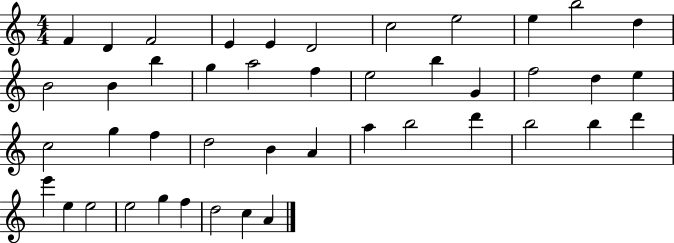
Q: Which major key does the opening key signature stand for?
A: C major